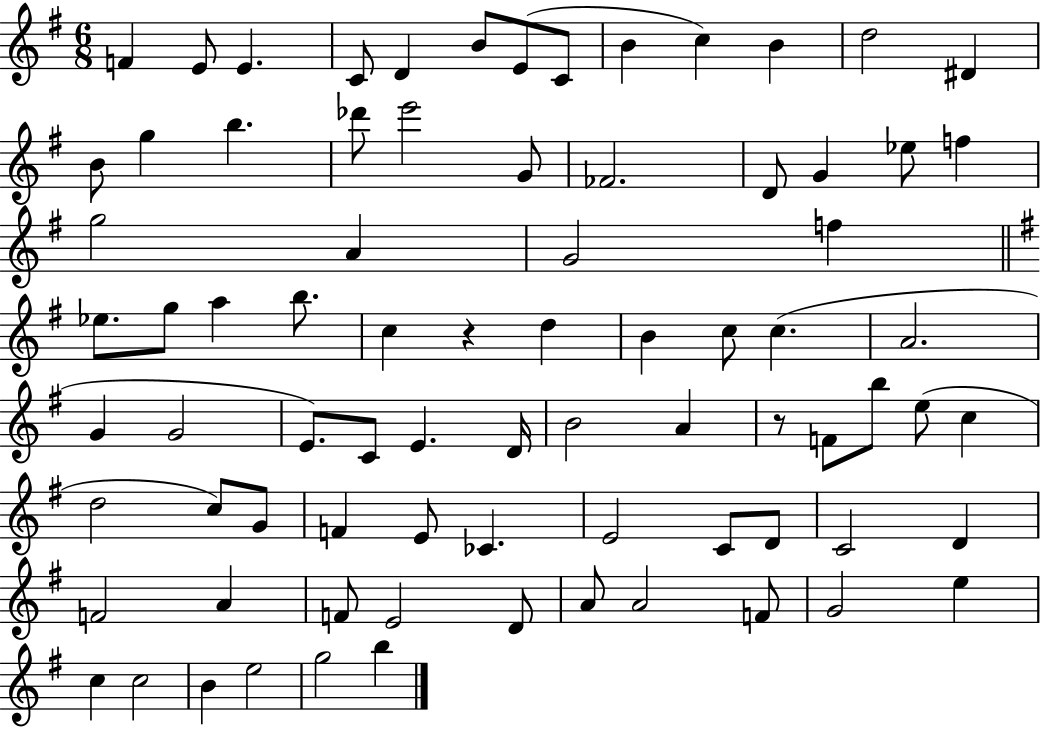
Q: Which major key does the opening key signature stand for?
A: G major